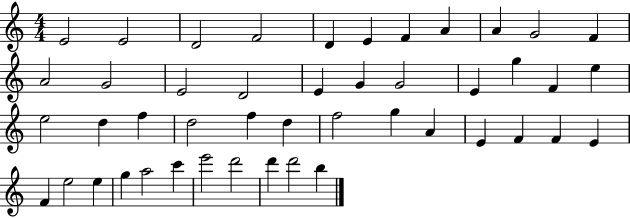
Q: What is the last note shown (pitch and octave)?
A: B5